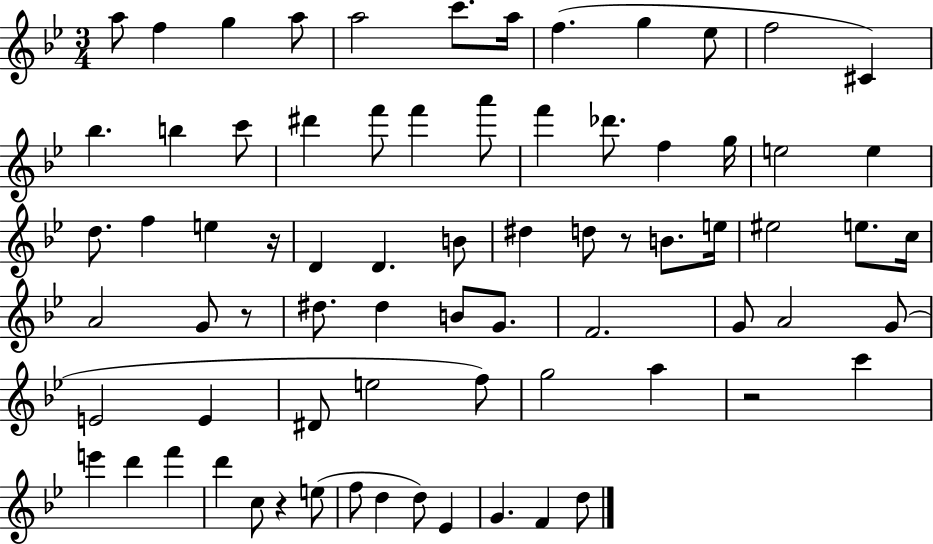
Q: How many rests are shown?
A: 5